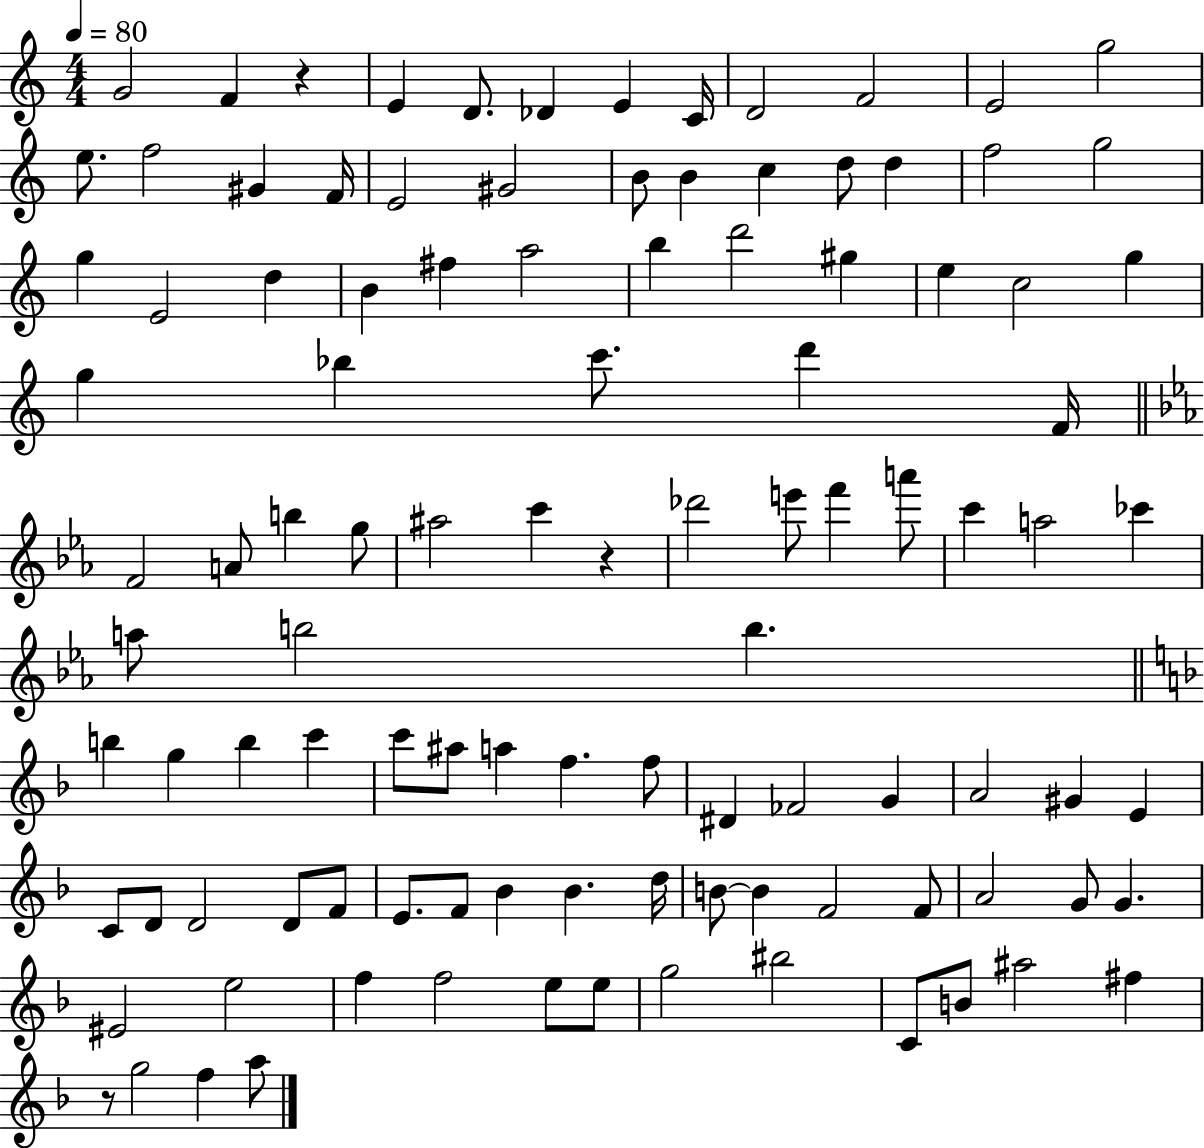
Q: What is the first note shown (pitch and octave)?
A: G4